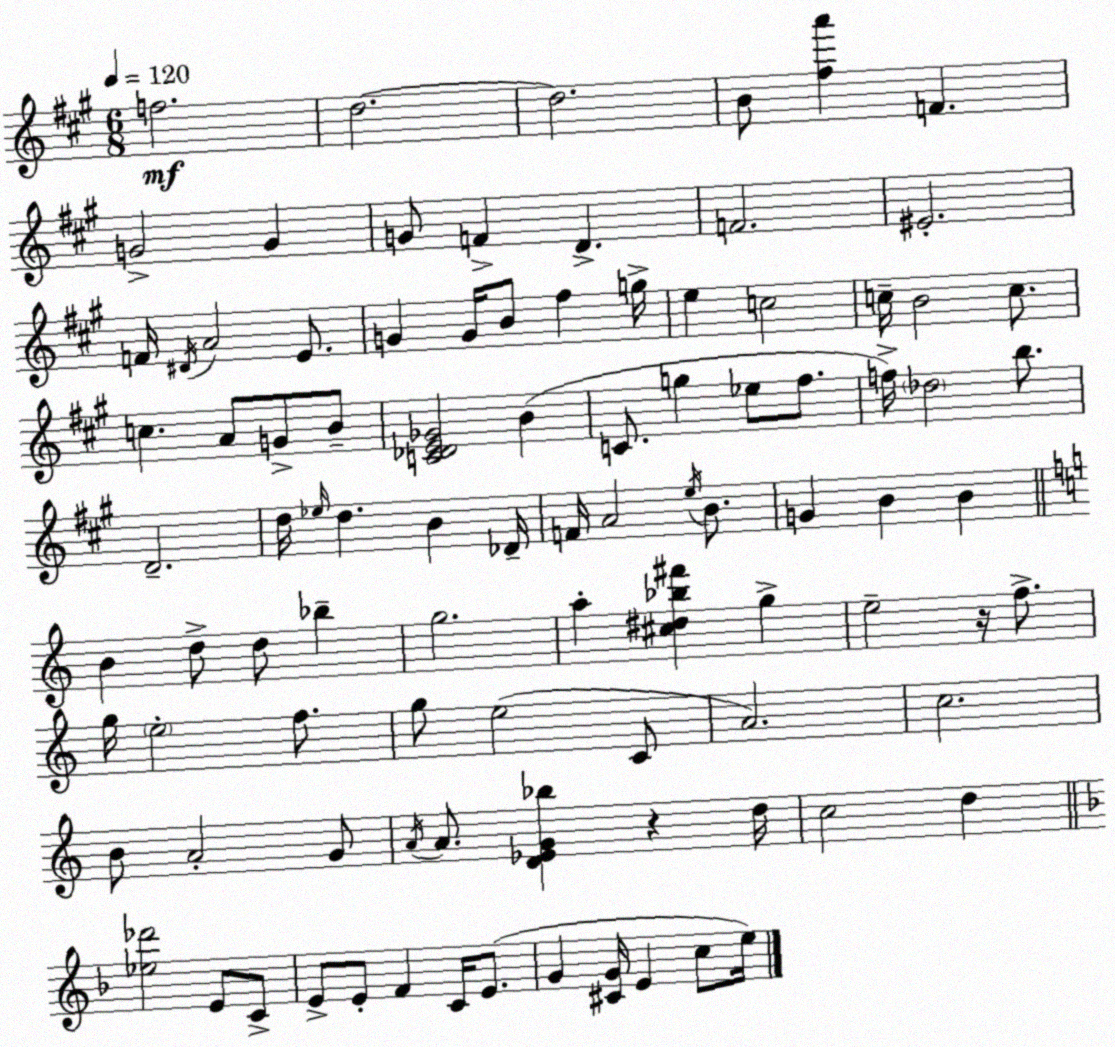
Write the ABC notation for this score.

X:1
T:
M:6/8
L:1/8
Q:1/4=120
K:A
!mf!=f6 | d6- | d6 | B [fa']2 =F3 |
!accent!=G4 =G2 | =G !accent!=F2 !accent!D3 | =F6 | .^E6 |
=F/2 {/^D/2} A4 E3/2 | =G2 =G/2 B f2 !accent!=g/2 | e2 =c4 | !tenuto!=c/2 B4 =c3/2 |
=c3 A !accent!=G !tenuto!B | [=C_DE_G]4 (B2 | =C3/2 =g2 _e f3/2 | !accent!=f/2) _d4 b3/2 |
!tenuto!D6 | d/2 {_e/2} d3 B2 !tenuto!_D/2 | =F/2 A4 {/e/2} B3/2 | =G2 B2 B2 ||
K:Am
B2 !accent!d d !tenuto!_b2 | g6 | .a2 [^c^d_b^f']2 !accent!g2 | !tenuto!e4 z/2 !accent!f3/2 |
g/2 .e4 f3/2 | g (e4 C | A6) | c6 |
B .A4 G | {/A/2} A3/2 [D_EG_b]2 z2 d/2 | c4 d2 ||
K:F
[_e_d']4 =E !accent!C | !accent!E .E F2 C/2 (E3/2 | G2 [^CG]/2 E2 =c e/2) |]